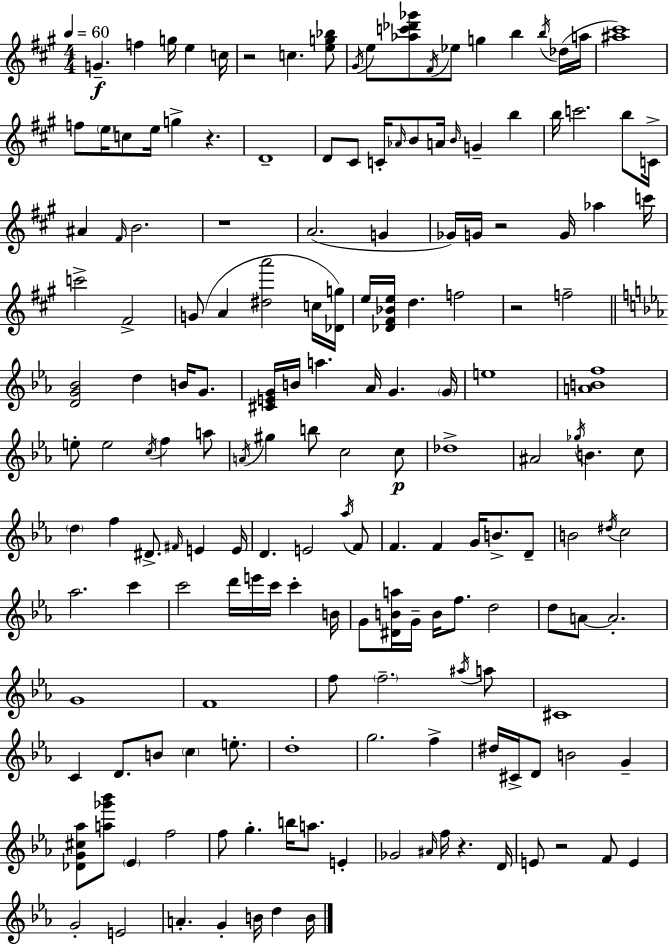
{
  \clef treble
  \numericTimeSignature
  \time 4/4
  \key a \major
  \tempo 4 = 60
  g'4.--\f f''4 g''16 e''4 c''16 | r2 c''4. <e'' g'' bes''>8 | \acciaccatura { gis'16 } e''8 <aes'' c''' des''' ges'''>8 \acciaccatura { fis'16 } ees''8 g''4 b''4 \acciaccatura { b''16 } des''16( a''16 | <ais'' cis'''>1) | \break f''8 \parenthesize e''16 c''8 e''16 g''4-> r4. | d'1-- | d'8 cis'8 c'16-. \grace { aes'16 } b'8 a'16 \grace { b'16 } g'4-- b''4 | b''16 c'''2. b''8 c'16-> | \break ais'4 \grace { fis'16 } b'2. | r1 | a'2.( g'4 | ges'16) g'16 r2 g'16 aes''4 c'''16 | \break c'''2-> fis'2-> | g'8( a'4 <dis'' a'''>2 c''16 <des' g''>16) | e''16 <des' fis' bes' e''>16 d''4. f''2 | r2 f''2-- | \break \bar "||" \break \key c \minor <d' g' bes'>2 d''4 b'16 g'8. | <cis' e' g'>16 b'16 a''4. aes'16 g'4. \parenthesize g'16 | e''1 | <a' b' f''>1 | \break e''8-. e''2 \acciaccatura { c''16 } f''4 a''8 | \acciaccatura { a'16 } gis''4 b''8 c''2 c''8\p | des''1-> | ais'2 \acciaccatura { ges''16 } b'4. c''8 | \break \parenthesize d''4 f''4 dis'8.-> \grace { fis'16 } e'4 e'16 | d'4. e'2 \acciaccatura { aes''16 } f'8 | f'4. f'4 g'16 b'8.-> d'8-- | b'2 \acciaccatura { dis''16 } c''2 | \break aes''2. c'''4 | c'''2 d'''16 e'''16 c'''16 c'''4-. b'16 | g'8 <dis' b' a''>16 g'16-- b'16 f''8. d''2 | d''8 a'8~ a'2.-. | \break g'1 | f'1 | f''8 \parenthesize f''2.-- \acciaccatura { ais''16 } a''8 | cis'1 | \break c'4 d'8. b'8 \parenthesize c''4 e''8.-. | d''1-. | g''2. f''4-> | dis''16 cis'16-> d'8 b'2 g'4-- | \break <des' g' cis'' aes''>8 <a'' ges''' bes'''>8 \parenthesize ees'4 f''2 | f''8 g''4.-. b''16 a''8. e'4-. | ges'2 \grace { ais'16 } f''16 r4. d'16 | e'8 r2 f'8 e'4 | \break g'2-. e'2 | a'4.-. g'4-. b'16 d''4 b'16 | \bar "|."
}